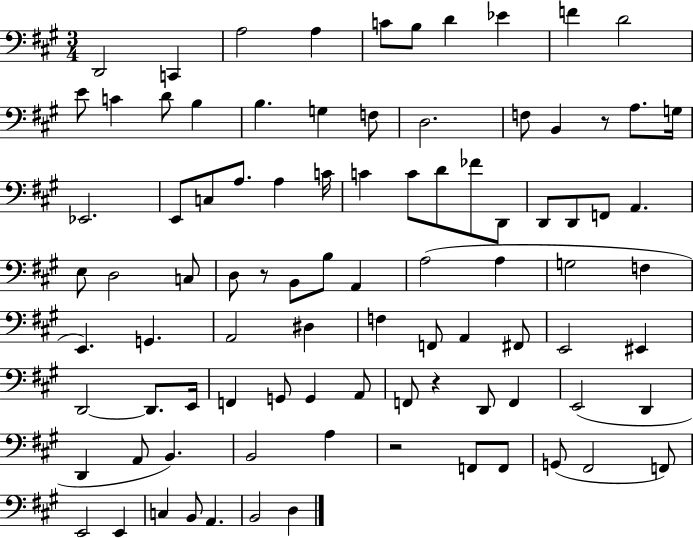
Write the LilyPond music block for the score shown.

{
  \clef bass
  \numericTimeSignature
  \time 3/4
  \key a \major
  d,2 c,4 | a2 a4 | c'8 b8 d'4 ees'4 | f'4 d'2 | \break e'8 c'4 d'8 b4 | b4. g4 f8 | d2. | f8 b,4 r8 a8. g16 | \break ees,2. | e,8 c8 a8. a4 c'16 | c'4 c'8 d'8 fes'8 d,8 | d,8 d,8 f,8 a,4. | \break e8 d2 c8 | d8 r8 b,8 b8 a,4 | a2( a4 | g2 f4 | \break e,4.) g,4. | a,2 dis4 | f4 f,8 a,4 fis,8 | e,2 eis,4 | \break d,2~ d,8. e,16 | f,4 g,8 g,4 a,8 | f,8 r4 d,8 f,4 | e,2( d,4 | \break d,4 a,8 b,4.) | b,2 a4 | r2 f,8 f,8 | g,8( fis,2 f,8) | \break e,2 e,4 | c4 b,8 a,4. | b,2 d4 | \bar "|."
}